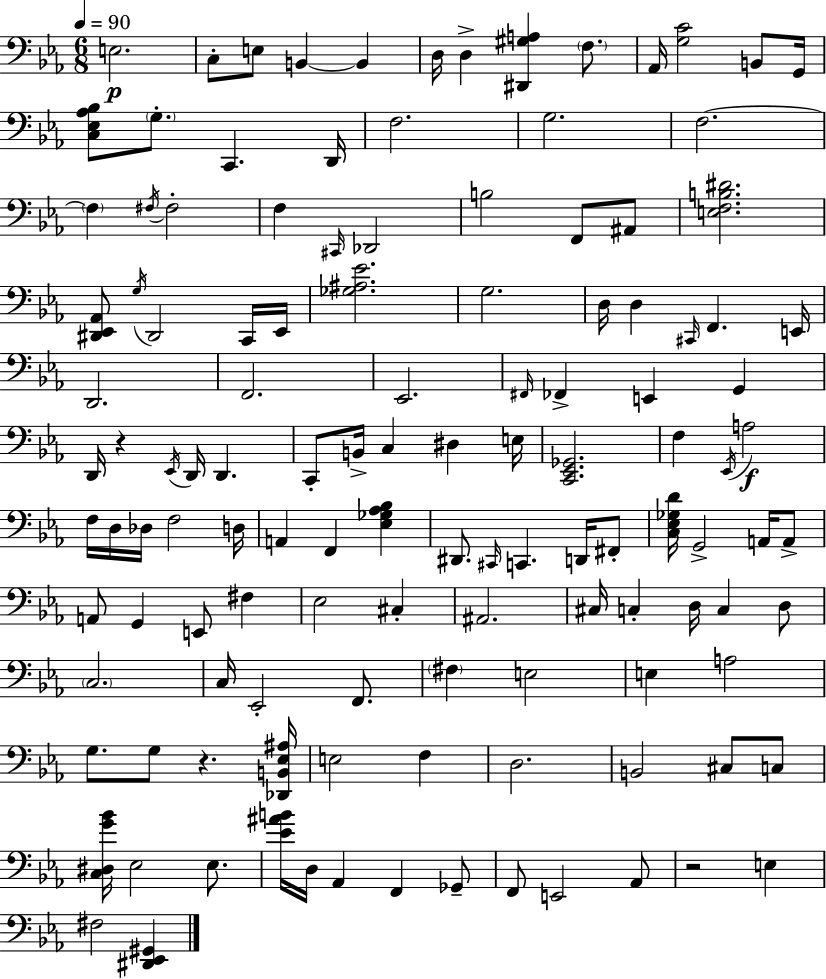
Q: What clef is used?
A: bass